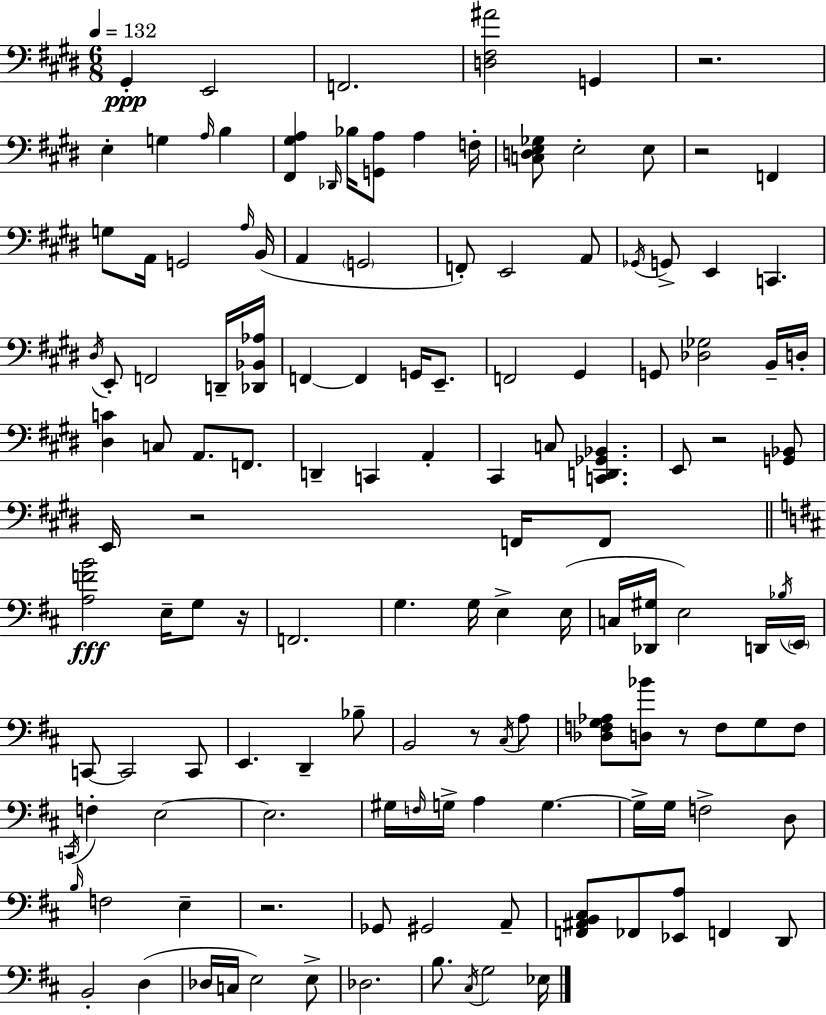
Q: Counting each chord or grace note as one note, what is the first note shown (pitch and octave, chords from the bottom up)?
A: G#2